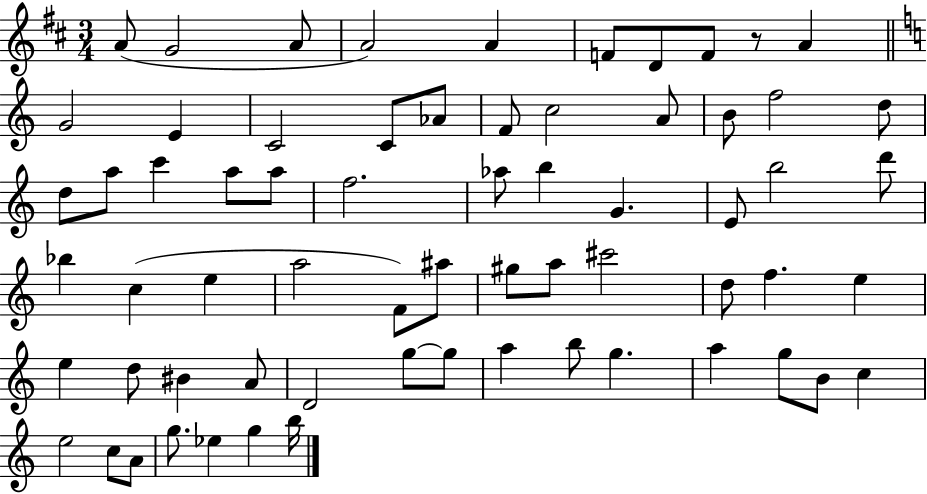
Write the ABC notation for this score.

X:1
T:
M:3/4
L:1/8
K:D
(A G4 A | A4) A2 | =F D =F z A2 ||
K:Am
G4 E2 | C4 C _A | F c4 A | B f4 d |
d a c'2 a a | f6 | _a b2 G3 | E b4 d' |
_b2 (c2 e2 | a4 F) ^a | ^g a ^c'4 | d f3 e2 |
e2 d ^B2 A | D4 g- g | a2 b g3 | a2 g B c2 |
e4 c A | g3/2 _e2 g2 b/2 |]